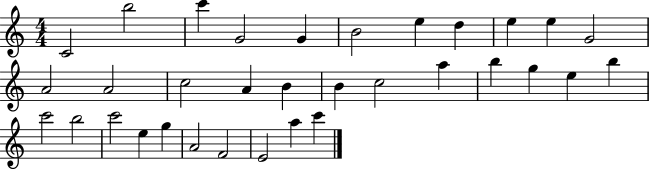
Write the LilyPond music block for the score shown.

{
  \clef treble
  \numericTimeSignature
  \time 4/4
  \key c \major
  c'2 b''2 | c'''4 g'2 g'4 | b'2 e''4 d''4 | e''4 e''4 g'2 | \break a'2 a'2 | c''2 a'4 b'4 | b'4 c''2 a''4 | b''4 g''4 e''4 b''4 | \break c'''2 b''2 | c'''2 e''4 g''4 | a'2 f'2 | e'2 a''4 c'''4 | \break \bar "|."
}